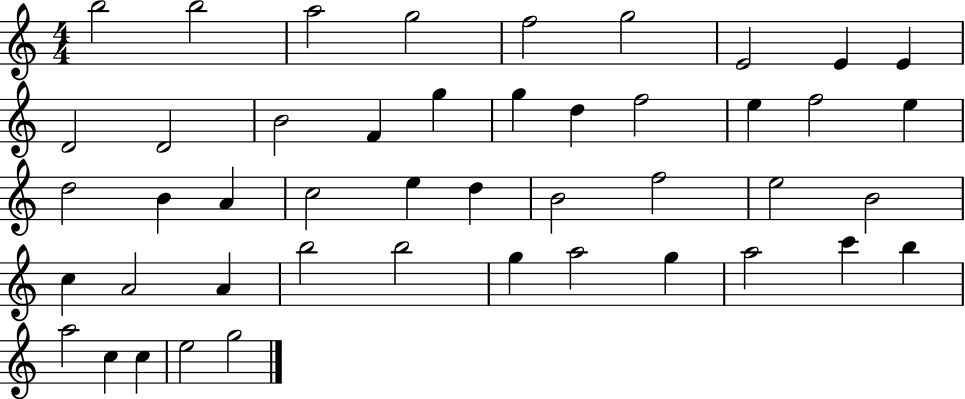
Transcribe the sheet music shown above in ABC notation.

X:1
T:
M:4/4
L:1/8
K:C
b4 b4 | a4 g4 | f4 g4 | E4 E2 E2 |
D4 D4 | B4 F2 g2 | g2 d2 f4 | e2 f4 e2 |
d4 B2 A2 | c4 e2 d2 | B4 f4 | e4 B4 |
c2 A4 A2 | b4 b4 | g2 a4 g2 | a4 c'2 b2 |
a4 c2 c2 | e4 g4 |]